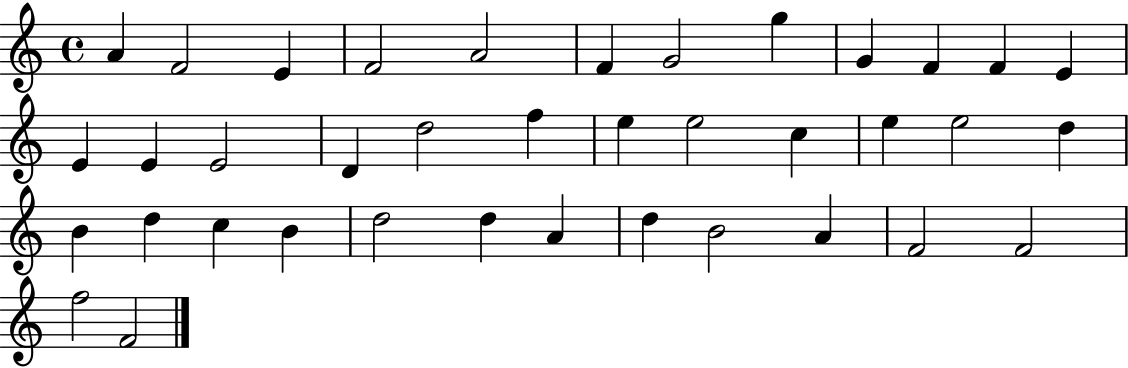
X:1
T:
M:C
L:1/8
K:C
A2 F4 E2 | F4 A4 | F2 G4 g2 | G2 F2 F2 E2 |
E2 E2 E4 | D2 d4 f2 | e2 e4 c2 | e2 e4 d2 |
B2 d2 c2 B2 | d4 d2 A2 | d2 B4 A2 | F4 F4 |
f4 F4 |]